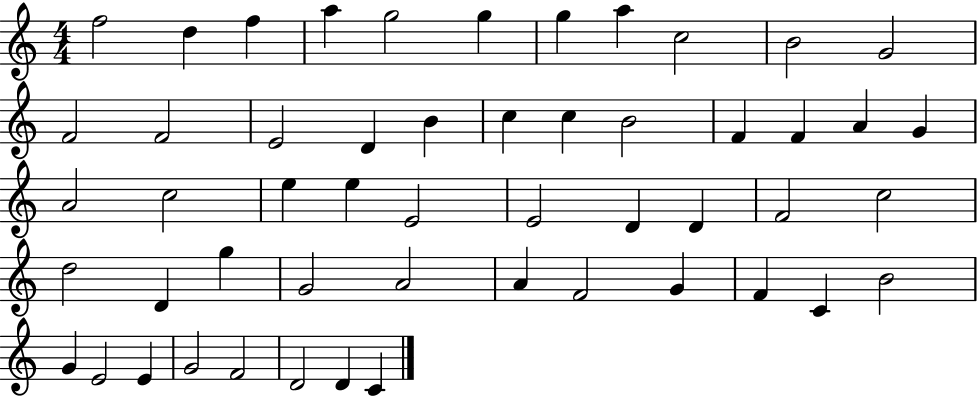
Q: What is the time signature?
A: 4/4